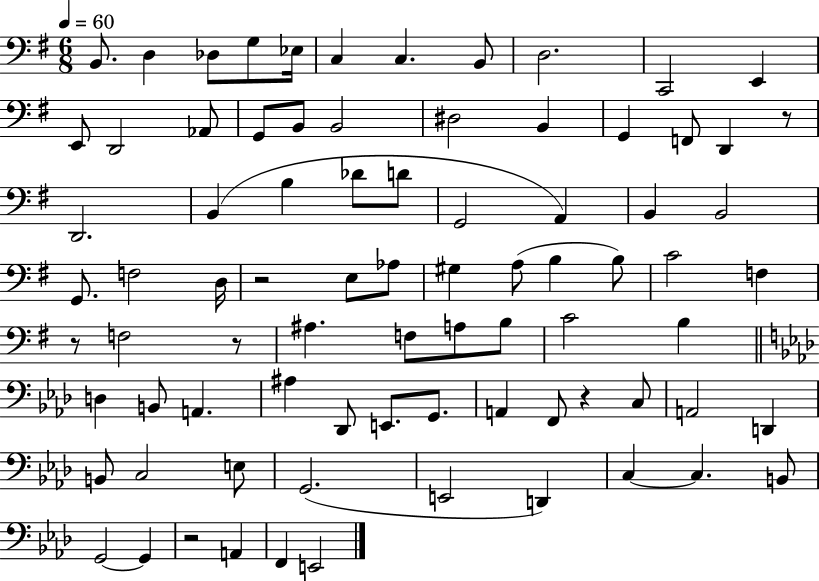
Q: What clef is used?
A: bass